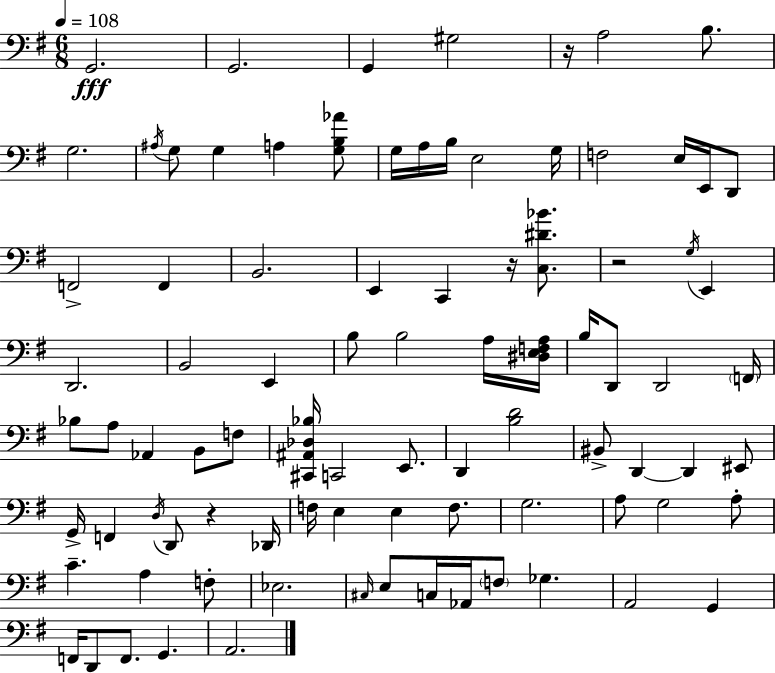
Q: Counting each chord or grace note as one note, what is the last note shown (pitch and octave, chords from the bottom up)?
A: A2